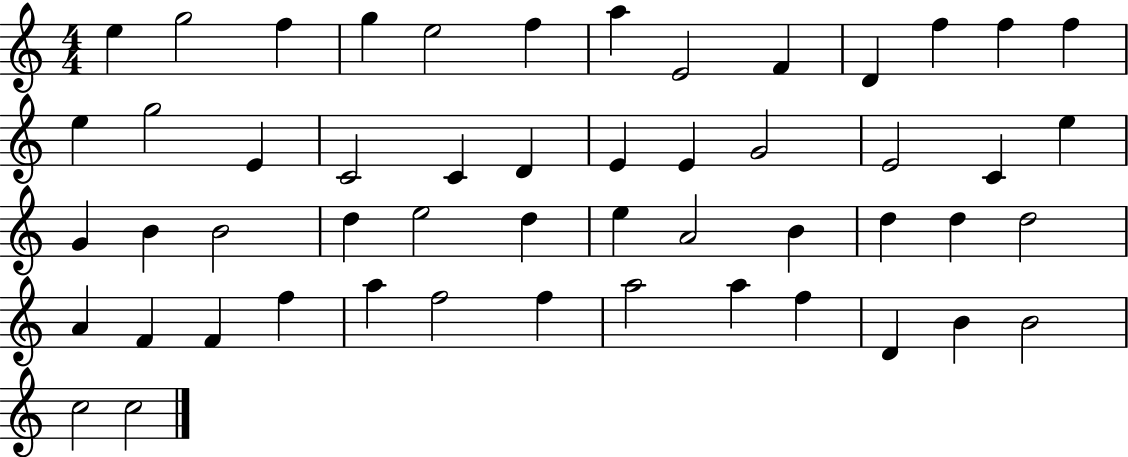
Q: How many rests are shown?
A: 0